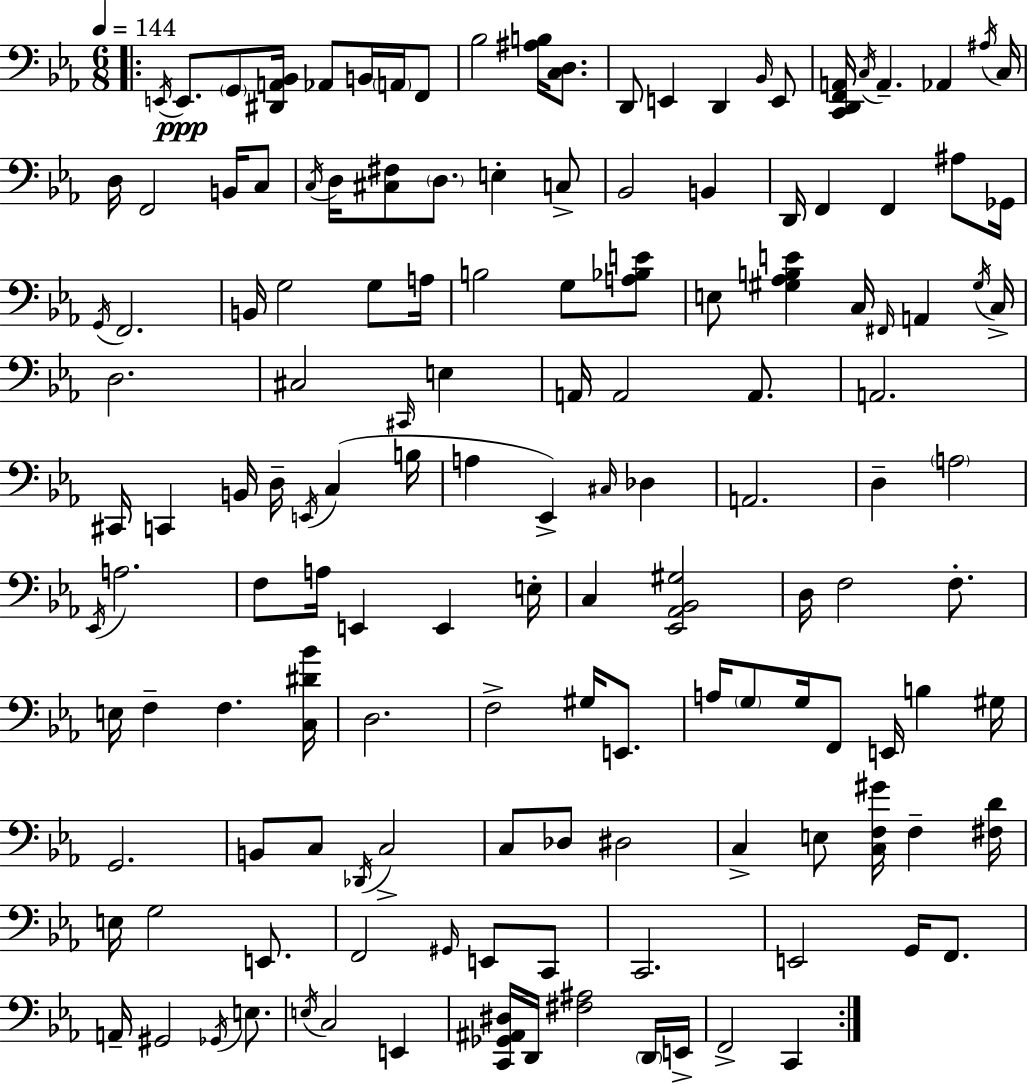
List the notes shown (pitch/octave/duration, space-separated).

{E2/s} E2/e. G2/e [D#2,A2,Bb2]/s Ab2/e B2/s A2/s F2/e Bb3/h [A#3,B3]/s [C3,D3]/e. D2/e E2/q D2/q {Bb2/s} E2/e [C2,D2,F2,A2]/s {C3/s} A2/q. Ab2/q {A#3/s} C3/s D3/s F2/h B2/s C3/e {C3/s} D3/s [C#3,F#3]/e D3/e. E3/q C3/e Bb2/h B2/q D2/s F2/q F2/q A#3/e Gb2/s {G2/s} F2/h. B2/s G3/h G3/e A3/s B3/h G3/e [A3,Bb3,E4]/e E3/e [G#3,Ab3,B3,E4]/q C3/s {F#2/s} A2/q {G#3/s} C3/s D3/h. C#3/h {C#2/s} E3/q A2/s A2/h A2/e. A2/h. C#2/s C2/q B2/s D3/s {E2/s} C3/q B3/s A3/q Eb2/q {C#3/s} Db3/q A2/h. D3/q A3/h {Eb2/s} A3/h. F3/e A3/s E2/q E2/q E3/s C3/q [Eb2,Ab2,Bb2,G#3]/h D3/s F3/h F3/e. E3/s F3/q F3/q. [C3,D#4,Bb4]/s D3/h. F3/h G#3/s E2/e. A3/s G3/e G3/s F2/e E2/s B3/q G#3/s G2/h. B2/e C3/e {Db2/s} C3/h C3/e Db3/e D#3/h C3/q E3/e [C3,F3,G#4]/s F3/q [F#3,D4]/s E3/s G3/h E2/e. F2/h {G#2/s} E2/e C2/e C2/h. E2/h G2/s F2/e. A2/s G#2/h {Gb2/s} E3/e. {E3/s} C3/h E2/q [C2,Gb2,A#2,D#3]/s D2/s [F#3,A#3]/h D2/s E2/s F2/h C2/q